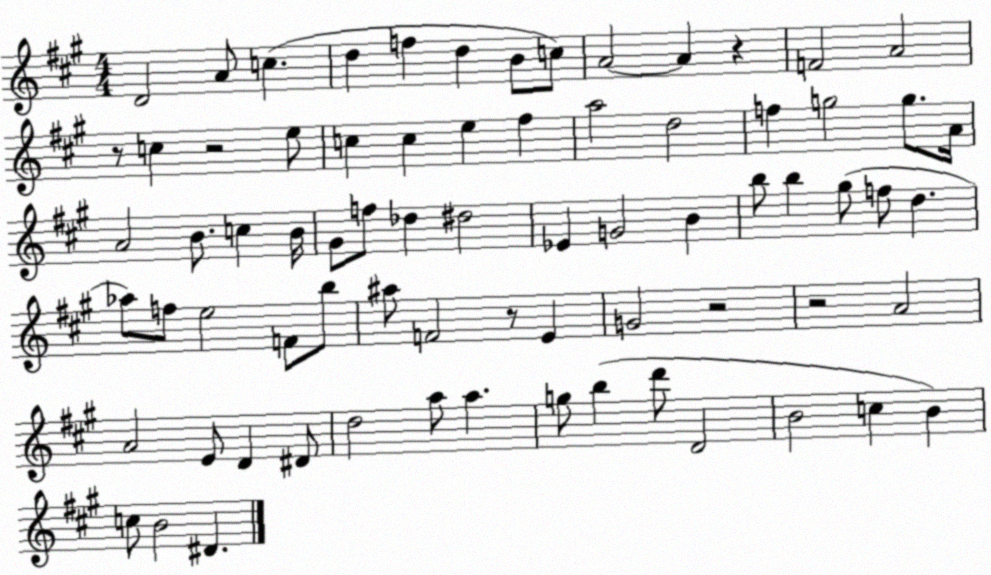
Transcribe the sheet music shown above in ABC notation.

X:1
T:
M:4/4
L:1/8
K:A
D4 A (=c3 | d2 =f2 d2 B =c) | A4- A2 z2 | =F4 A4 |
z =c2 z4 e | =c2 =c2 e2 f2 | a4 d4 | =f2 =g4 =g3/2 A/2 |
A4 B3/2 =c2 B/2 | G =f _d2 ^d4 | _E2 =G4 B2 | b b2 (g =f d3 |
_a) =f e4 =F b | ^a =F4 z E2 | =G4 z4 | z4 A4 |
A4 E D2 ^D | d4 a a3 | =g (b2 d' D4 | B4 =c2 B2) |
=c B4 ^D3 |]